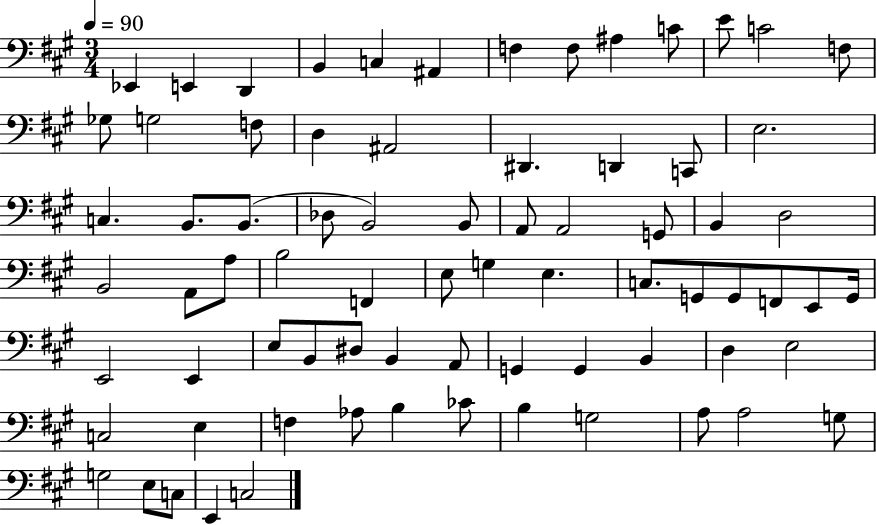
{
  \clef bass
  \numericTimeSignature
  \time 3/4
  \key a \major
  \tempo 4 = 90
  ees,4 e,4 d,4 | b,4 c4 ais,4 | f4 f8 ais4 c'8 | e'8 c'2 f8 | \break ges8 g2 f8 | d4 ais,2 | dis,4. d,4 c,8 | e2. | \break c4. b,8. b,8.( | des8 b,2) b,8 | a,8 a,2 g,8 | b,4 d2 | \break b,2 a,8 a8 | b2 f,4 | e8 g4 e4. | c8. g,8 g,8 f,8 e,8 g,16 | \break e,2 e,4 | e8 b,8 dis8 b,4 a,8 | g,4 g,4 b,4 | d4 e2 | \break c2 e4 | f4 aes8 b4 ces'8 | b4 g2 | a8 a2 g8 | \break g2 e8 c8 | e,4 c2 | \bar "|."
}